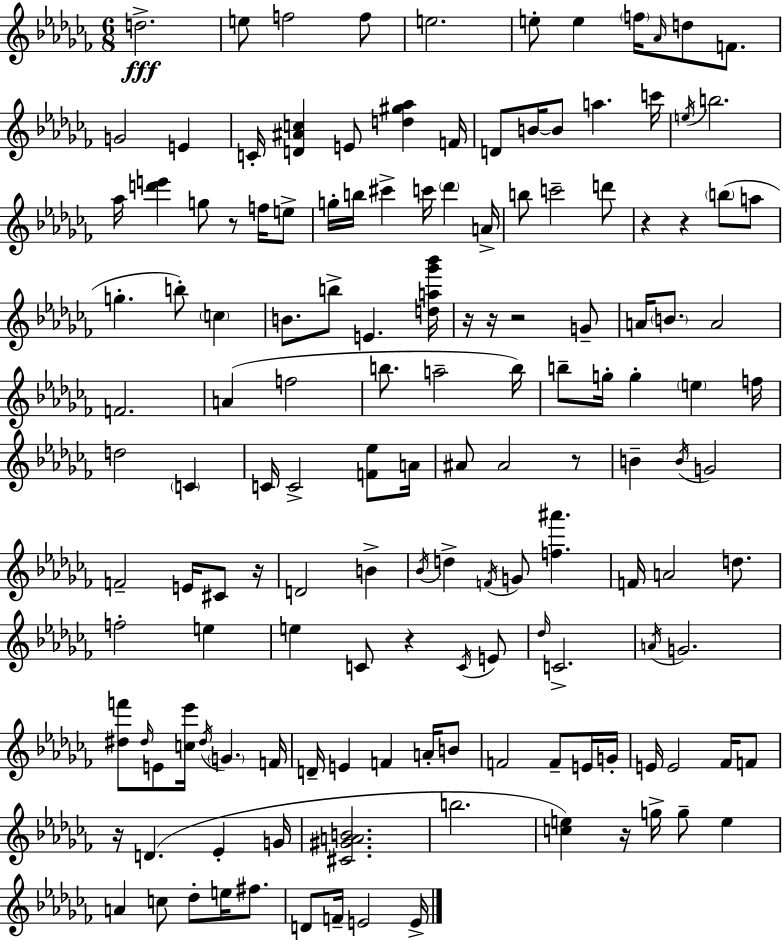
X:1
T:
M:6/8
L:1/8
K:Abm
!fff!!accent!=d6 | =e =f4 =f | =e6 | .=e =e2 =f/2 {A/2} =d =F3/2 |
=G4 =E2 | .=C/2 [=D^A=c]2 =E [=d^g_a]2 =F/2 | =D =B/2- =B =a3 =c'/2 | {/=e/2} =b6 |
a/2 [=d'=e']2 =g z =f/2 !accent!=e | .=g/2 =b/2 !accent!^c'2 =c'/2 d'2 !accent!=A/2 | =b !tenuto!=c'4 =d' | z2 z2 (=b =a |
.=g3 .=b) =c2 | =B3/2 !accent!=b =E3 [=d=ag'_b']/2 | z/2 z/2 z4 !tenuto!=G | =A/2 =B3/2 =A4 |
=F6 | (=A2 =f4 | =b3/2 !tenuto!=a4 =b/2) | !tenuto!=b .=g/2 .=g2 =e2 =f/2 |
=d4 =C2 | =C/2 !accent!=C4 [=Fe] =A/2 | ^A ^A4 z | !tenuto!=B2 {/=B/2} =G4 |
!tenuto!=F4 =E/2 ^C z/2 | =D4 !accent!=B2 | {/B/2} !accent!=d2 {/=F/2} =G [=f^a']3 | =F/2 =A4 =d3/2 |
.=f4 =e2 | =e2 =C z2 {/=C/2} =E | {d/2} !accent!=C6 | {/=A/2} =G6 |
[^d=f'] {^d/2} =E [=c_e']/2 {/^d/2} =G3 =F/2 | !tenuto!=D/2 =E2 =F2 .=A/2 =B | =F4 !tenuto!=F =E/2 .=G/2 | =E/2 =E4 F/2 =F |
z/2 (=D3 .E2 =G/2 | [^C^G=A=B]6 | =b6 | [=c=e]2) z/2 !accent!=g/2 !tenuto!=g =e2 |
=A2 =c .d =e/2 ^f3/2 | =D !tenuto!=F/2 =E4 !accent!=E/2 |]